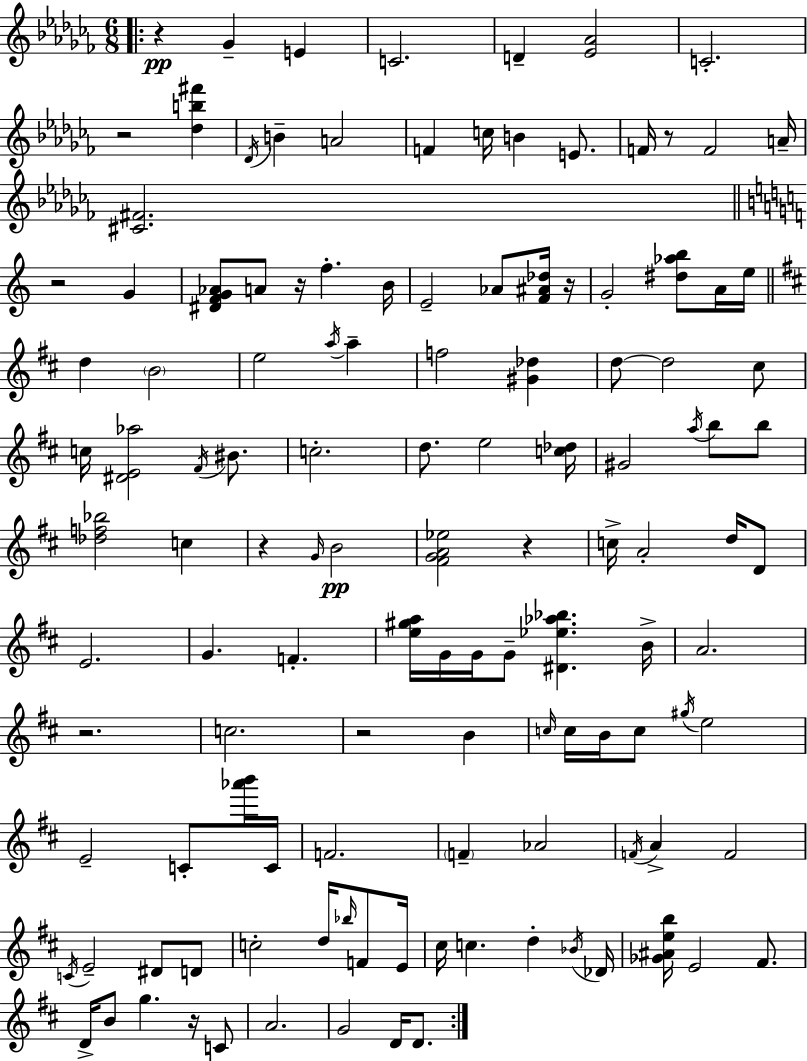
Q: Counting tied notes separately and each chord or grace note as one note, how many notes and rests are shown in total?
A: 125